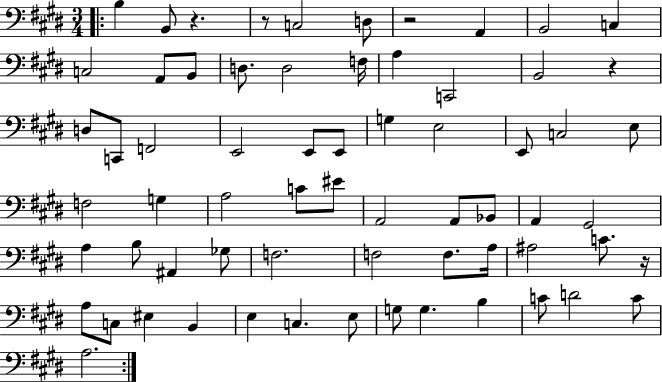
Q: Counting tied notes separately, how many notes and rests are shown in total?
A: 66